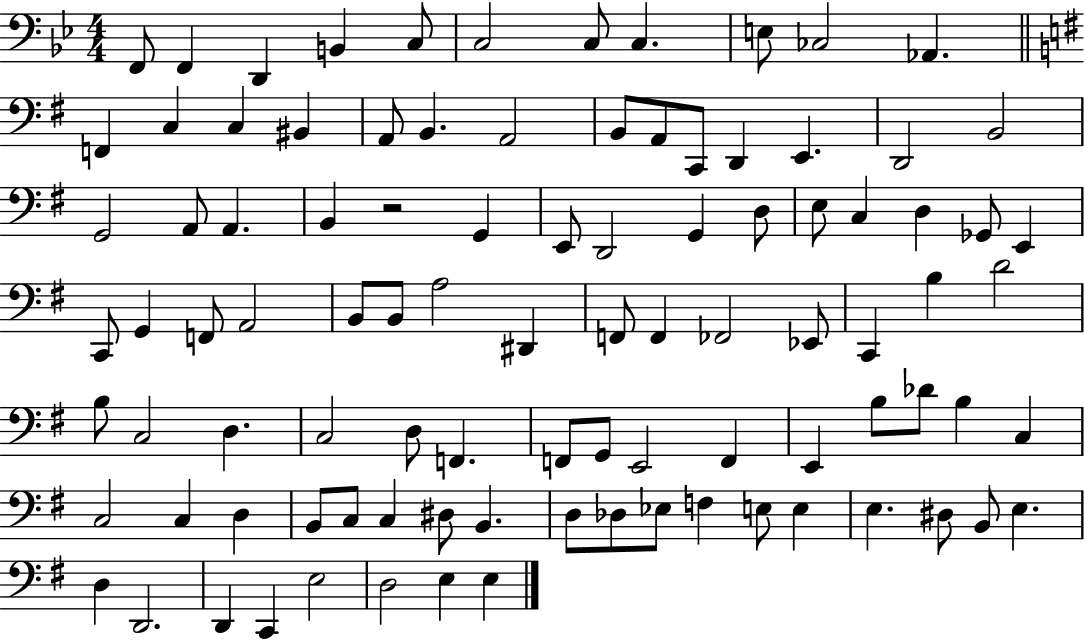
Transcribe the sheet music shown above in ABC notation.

X:1
T:
M:4/4
L:1/8
K:Bb clef=bass
F,, F,,2 D,,2 =B,,2 C, | C,4 C, C,3 | =E, _C,4 _A,,3 ||
K:G clef=bass
=F,,2 C,2 C,2 ^B,,2 | A,, B,,3 A,,4 | B,, A,, C,, D,,2 E,,3 | D,,4 B,,4 |
G,,4 A,, A,,3 | B,,2 z4 G,,2 | E,, D,,4 G,,2 D, | E, C,2 D,2 _G,, E,,2 |
C,, G,,2 =F,, A,,4 | B,, B,, A,4 ^D,,2 | =F,, =F,,2 _F,,4 _E,, | C,,2 B,2 D4 |
B, C,4 D,3 | C,4 D, =F,,3 | =F,, G,, E,,4 =F,,2 | E,,2 B, _D B,2 C,2 |
C,4 C,2 D,2 | B,, C, C,2 ^D, B,,3 | D, _D, _E, =F,2 =E, =E,2 | E,3 ^D, B,, E,3 |
D,2 D,,6 | D,,2 C,,2 E,4 | D,4 E,2 E,2 |]